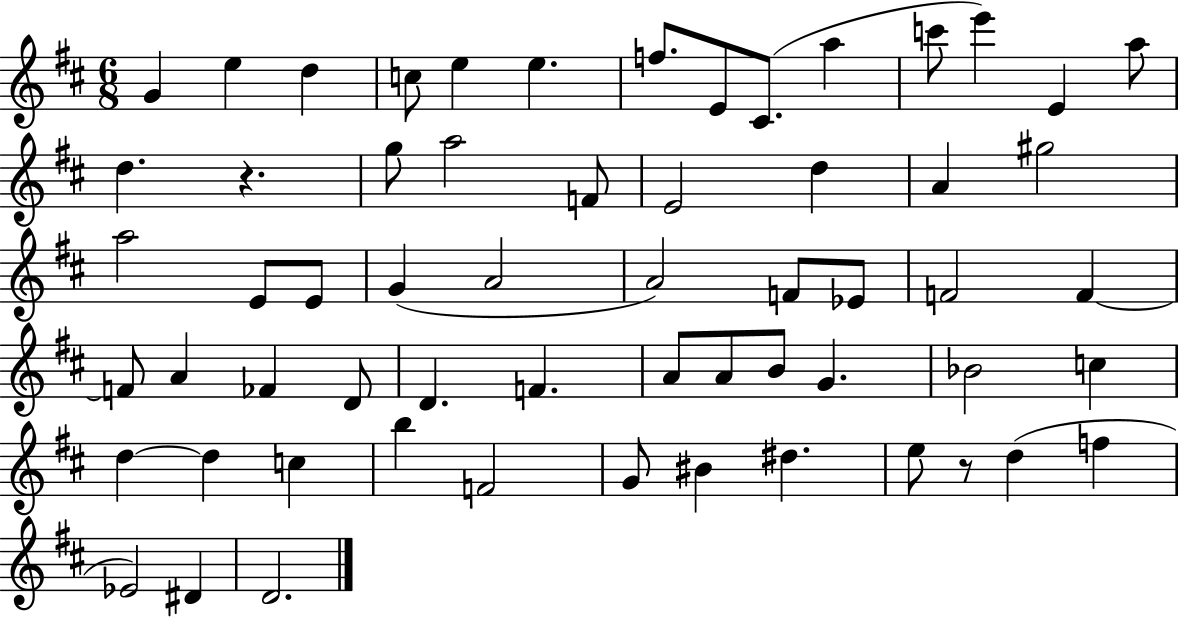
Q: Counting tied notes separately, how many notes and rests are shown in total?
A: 60